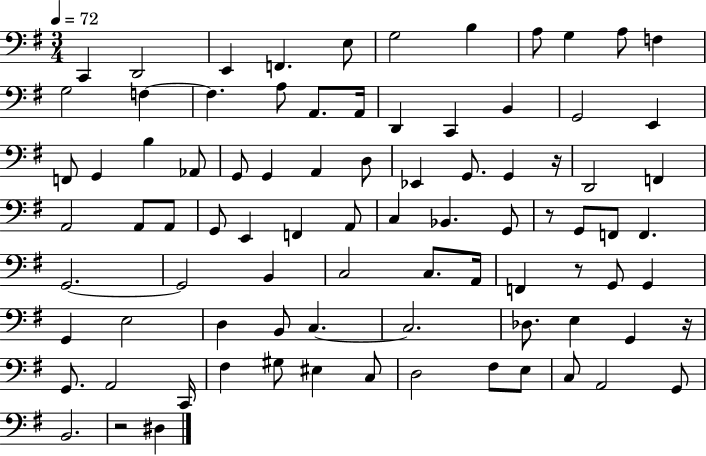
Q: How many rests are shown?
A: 5